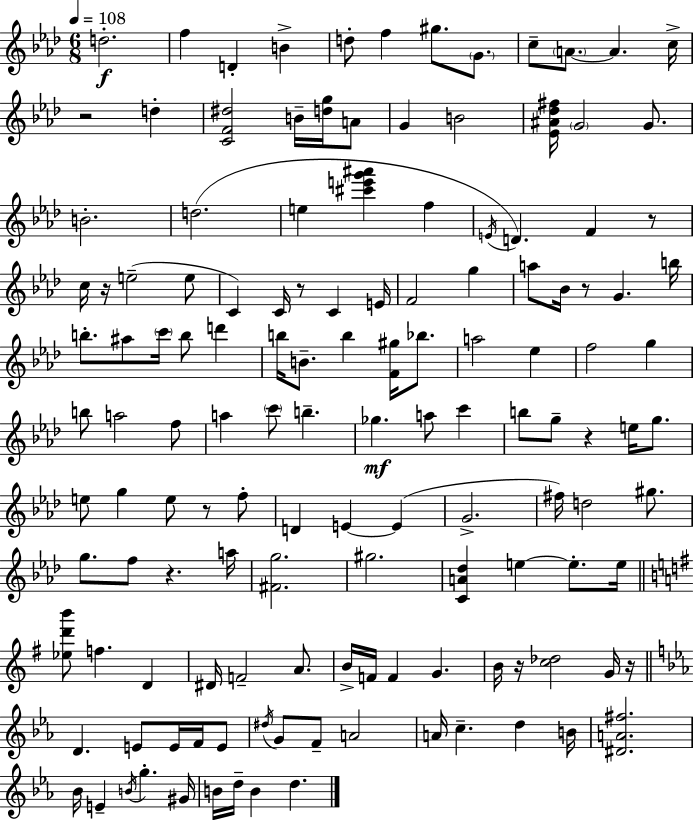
{
  \clef treble
  \numericTimeSignature
  \time 6/8
  \key aes \major
  \tempo 4 = 108
  d''2.-.\f | f''4 d'4-. b'4-> | d''8-. f''4 gis''8. \parenthesize g'8. | c''8-- \parenthesize a'8.~ a'4. c''16-> | \break r2 d''4-. | <c' f' dis''>2 b'16-- <d'' g''>16 a'8 | g'4 b'2 | <ees' ais' des'' fis''>16 \parenthesize g'2 g'8. | \break b'2.-. | d''2.( | e''4 <cis''' e''' g''' ais'''>4 f''4 | \acciaccatura { e'16 } d'4.) f'4 r8 | \break c''16 r16 e''2--( e''8 | c'4) c'16 r8 c'4 e'16 | f'2 g''4 | a''8 bes'16 r8 g'4. b''16 | \break b''8.-. ais''8 \parenthesize c'''16 b''8 d'''4 | b''16 b'8.-- b''4 <f' gis''>16 bes''8. | a''2 ees''4 | f''2 g''4 | \break b''8 a''2 f''8 | a''4 \parenthesize c'''8 b''4.-- | ges''4.\mf a''8 c'''4 | b''8 g''8-- r4 e''16 g''8. | \break e''8 g''4 e''8 r8 f''8-. | d'4 e'4~ e'4( | g'2.-> | fis''16) d''2 gis''8. | \break g''8. f''8 r4. a''16 | <fis' g''>2. | gis''2. | <c' a' des''>4 e''4~ e''8.-. e''16 | \break \bar "||" \break \key g \major <ees'' d''' b'''>8 f''4. d'4 | dis'16 f'2-- a'8. | b'16-> f'16 f'4 g'4. | b'16 r16 <c'' des''>2 g'16 r16 | \break \bar "||" \break \key c \minor d'4. e'8 e'16 f'16 e'8 | \acciaccatura { dis''16 } g'8 f'8-- a'2 | a'16 c''4.-- d''4 b'16 | <dis' a' fis''>2. | \break bes'16 e'4-- \acciaccatura { b'16 } g''4.-. gis'16 | b'16 d''16-- b'4 d''4. | \bar "|."
}